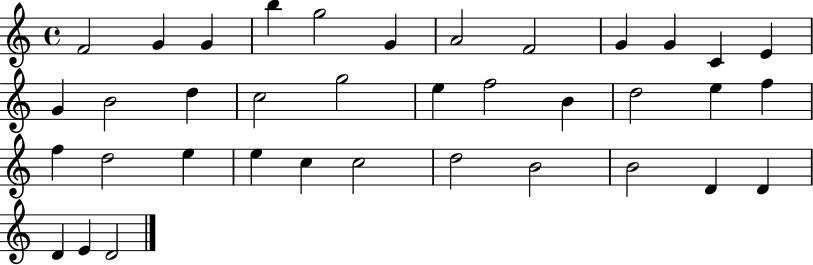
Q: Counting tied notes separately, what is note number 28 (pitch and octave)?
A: C5